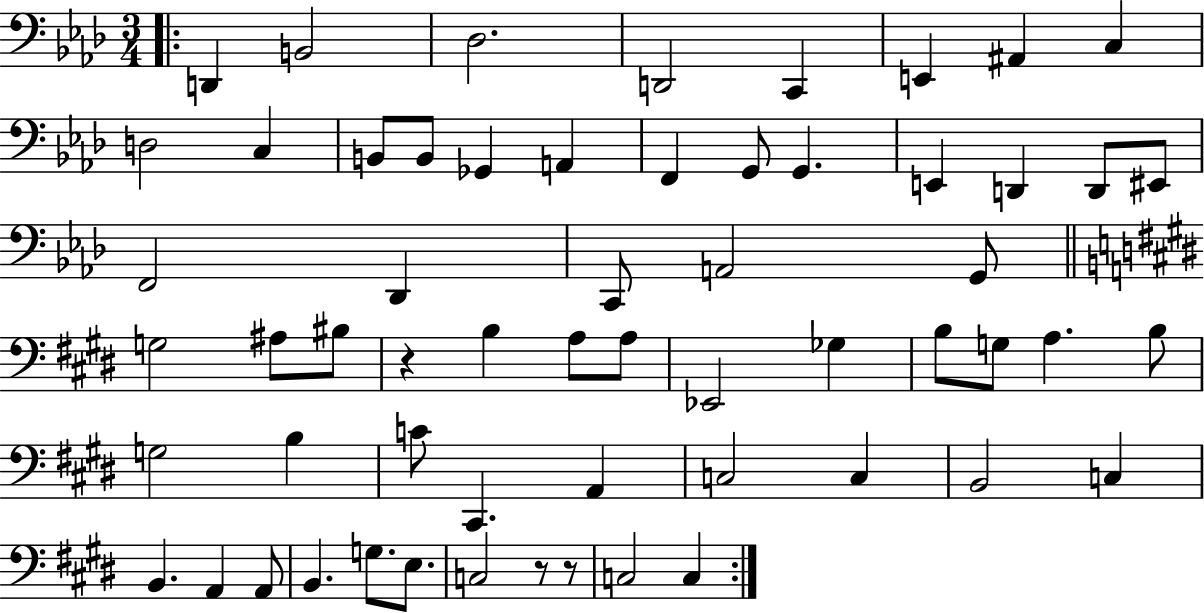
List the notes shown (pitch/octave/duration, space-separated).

D2/q B2/h Db3/h. D2/h C2/q E2/q A#2/q C3/q D3/h C3/q B2/e B2/e Gb2/q A2/q F2/q G2/e G2/q. E2/q D2/q D2/e E#2/e F2/h Db2/q C2/e A2/h G2/e G3/h A#3/e B#3/e R/q B3/q A3/e A3/e Eb2/h Gb3/q B3/e G3/e A3/q. B3/e G3/h B3/q C4/e C#2/q. A2/q C3/h C3/q B2/h C3/q B2/q. A2/q A2/e B2/q. G3/e. E3/e. C3/h R/e R/e C3/h C3/q